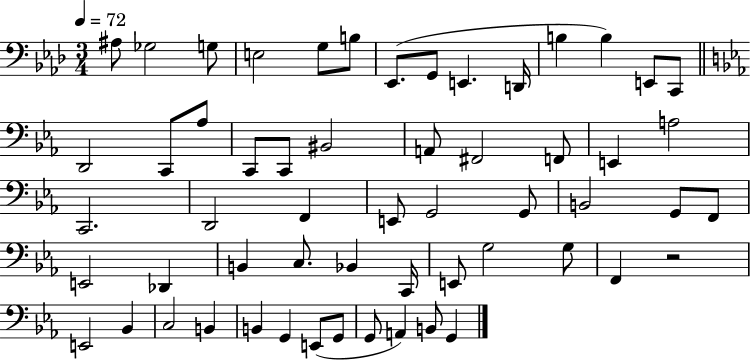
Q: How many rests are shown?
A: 1